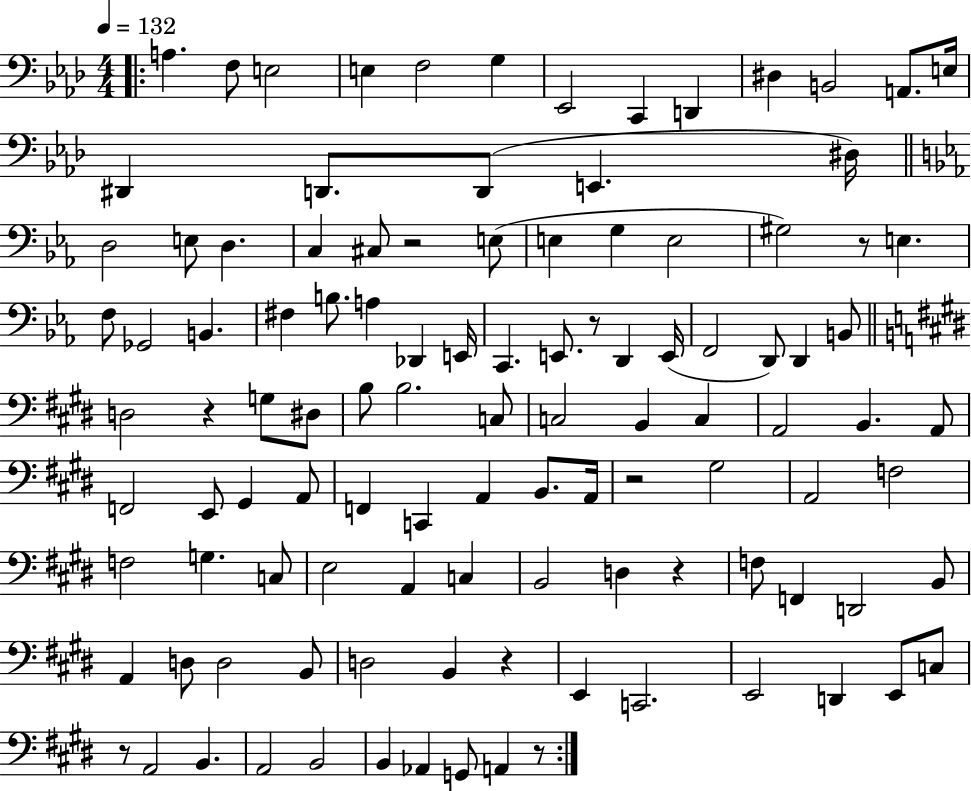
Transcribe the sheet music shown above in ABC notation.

X:1
T:
M:4/4
L:1/8
Q:1/4=132
K:Ab clef=bass
|: =A,3 F, =E,4 | =E,2 F,4 G,2 | E,,4 C,,2 =D,,2 | ^D,2 =B,,4 =A,,3/2 =E,/2 |
^D,,2 =D,,3/2 (=D,, =E,,3 ^D,/2) ||
K:Eb clef=bass
D,4 =E, D,3 | C,2 ^C, z4 (=E, | =E,2 G,2 =E,4 | ^G,4) z =E,3 |
F, _G,,4 =B,,3 | ^F,2 =B,3/2 =A,2 _D,,2 =E,,/2 | C,,3 =E,,3/2 z D,,2 (=E,,/2 | F,,4 D,,) D,,2 =B,, ||
K:E clef=bass
=D,4 z2 =G, ^D, | B, B,6 =C, | =C,4 B,,2 =C,2 | A,,4 B,,3 A,, |
=F,,4 E,, G,,2 A,, | =F,,2 =C,,2 A,,2 B,,3/2 A,,/2 | z4 G,4 | A,,4 =F,4 |
=F,4 =G,3 =C, | E,4 A,,2 =C,2 | B,,4 =D,2 z2 | =F, =F,,2 =D,,4 B,, |
A,,2 =D, =D,4 B,, | =D,4 B,,2 z2 | E,,2 =C,,6 | E,,4 =D,,2 E,, =C, |
z A,,4 B,,3 | A,,4 B,,4 | B,,2 _A,,2 =G,, =A,,2 z :|